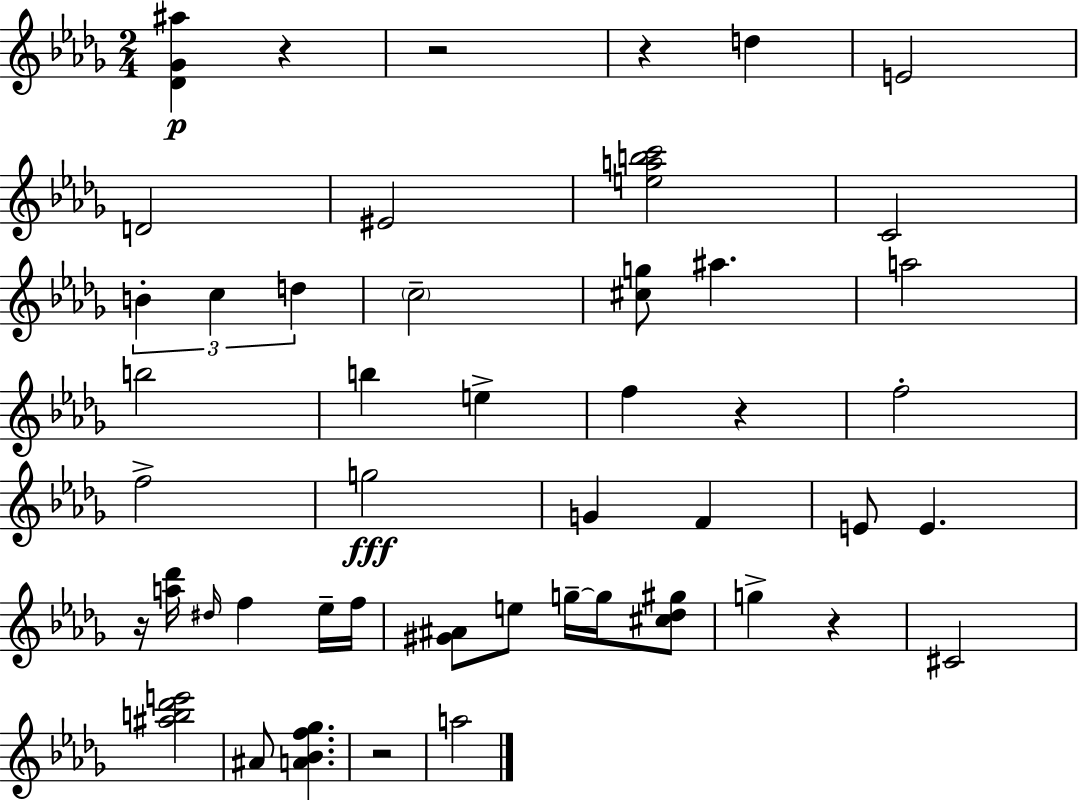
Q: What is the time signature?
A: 2/4